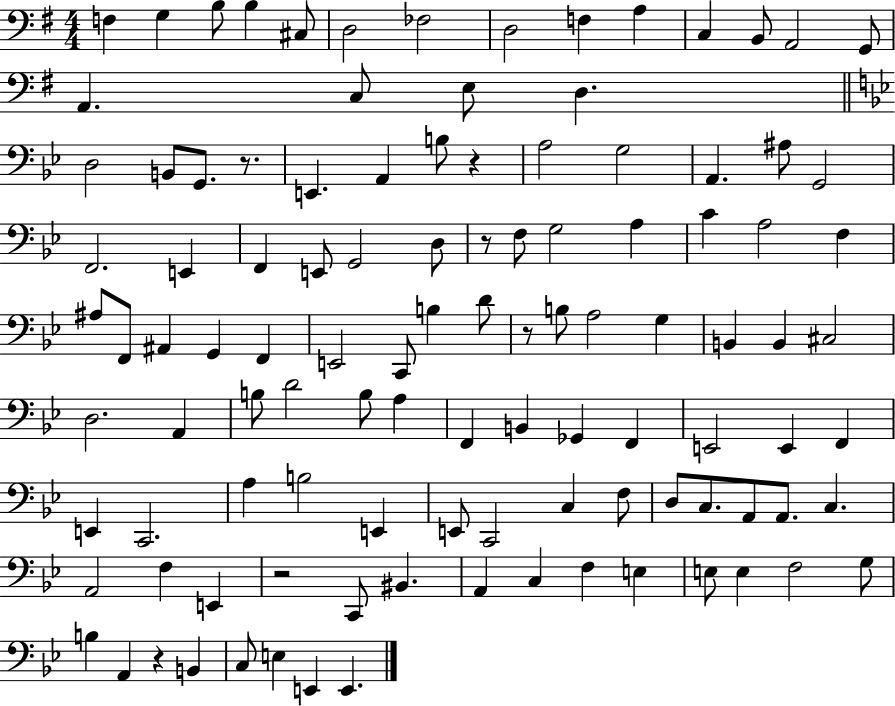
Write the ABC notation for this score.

X:1
T:
M:4/4
L:1/8
K:G clef=bass
=F,2 G,2 B, B,2 ^C, | D,4 _F,4 | D,4 =F,2 A,2 | C,2 B,, A,,4 G,, |
A,,3 C, E, D,3 ||
K:Bb clef=bass
D,4 =B,, G,,3/2 z3/2 | =E,,3 A,,2 =B, z2 | A,4 G,4 | A,,3 ^A, G,,4 |
F,,6 =E,,2 | F,,2 =E,, G,,4 D, | z F, G,4 A,2 | C2 A,4 F,2 |
^A, F,, ^A,,2 G,,2 F,,2 | =E,,4 C,, =B,2 D | z =B, A,4 G,2 | =B,,2 =B,,2 ^C,4 |
D,6 A,,2 | =B, D4 =B, A,2 | F,,2 =B,,2 _G,,2 F,,2 | =E,,4 =E,,2 F,,2 |
=E,,2 C,,6 | A,2 =B,4 =E,,2 | =E,, C,,4 C,2 F, | D, C,3/2 A,, A,,3/2 C,3 |
A,,4 F,2 =E,,2 | z4 C,, ^B,,3 | A,,2 C,2 F,2 =E,2 | =E, =E,2 F,4 G, |
=B,2 A,,2 z2 =B,,2 | C, =E,2 =E,,2 =E,,3 |]